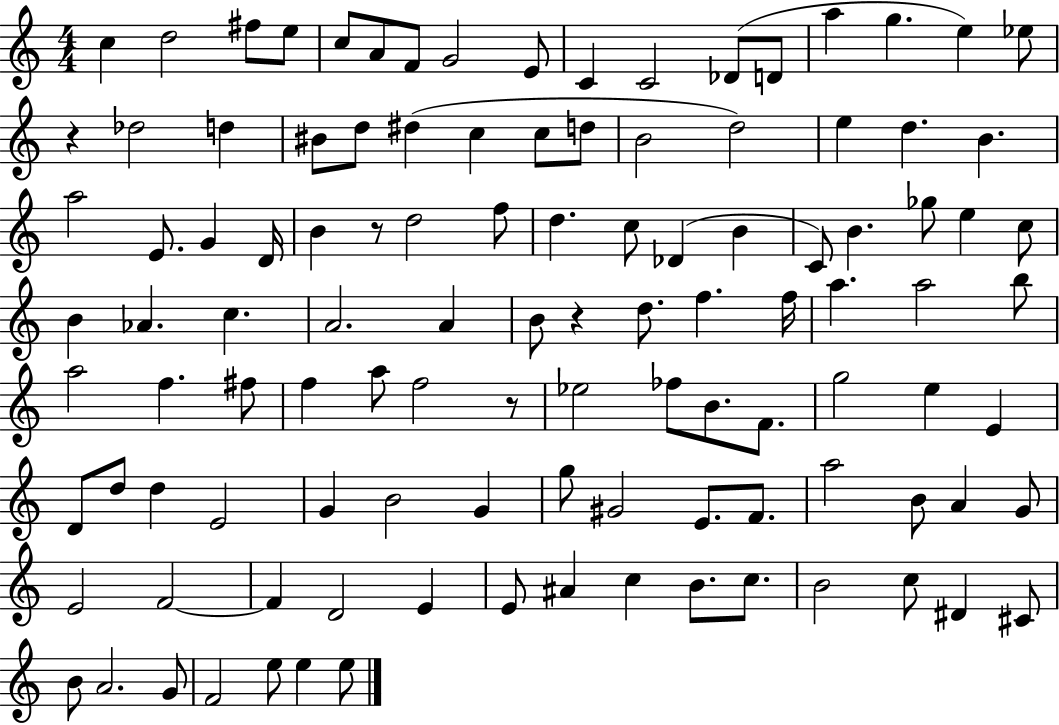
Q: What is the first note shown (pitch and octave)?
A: C5